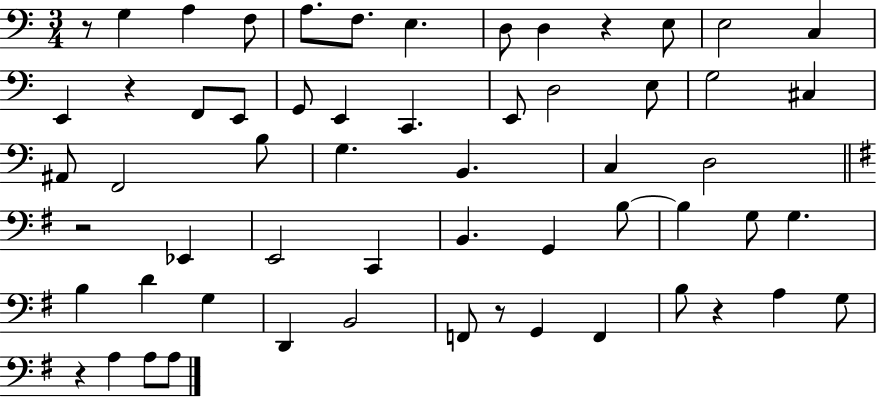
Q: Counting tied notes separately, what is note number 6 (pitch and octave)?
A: E3